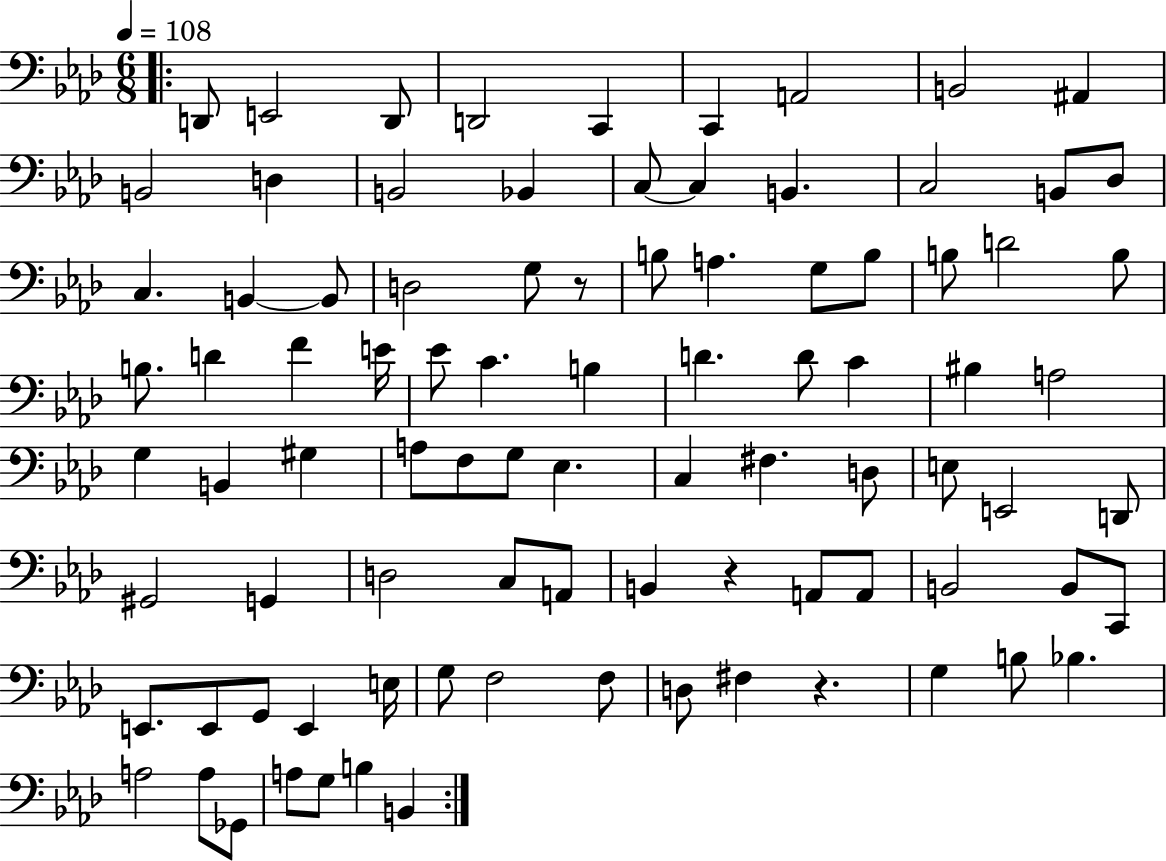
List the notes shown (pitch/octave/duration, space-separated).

D2/e E2/h D2/e D2/h C2/q C2/q A2/h B2/h A#2/q B2/h D3/q B2/h Bb2/q C3/e C3/q B2/q. C3/h B2/e Db3/e C3/q. B2/q B2/e D3/h G3/e R/e B3/e A3/q. G3/e B3/e B3/e D4/h B3/e B3/e. D4/q F4/q E4/s Eb4/e C4/q. B3/q D4/q. D4/e C4/q B#3/q A3/h G3/q B2/q G#3/q A3/e F3/e G3/e Eb3/q. C3/q F#3/q. D3/e E3/e E2/h D2/e G#2/h G2/q D3/h C3/e A2/e B2/q R/q A2/e A2/e B2/h B2/e C2/e E2/e. E2/e G2/e E2/q E3/s G3/e F3/h F3/e D3/e F#3/q R/q. G3/q B3/e Bb3/q. A3/h A3/e Gb2/e A3/e G3/e B3/q B2/q